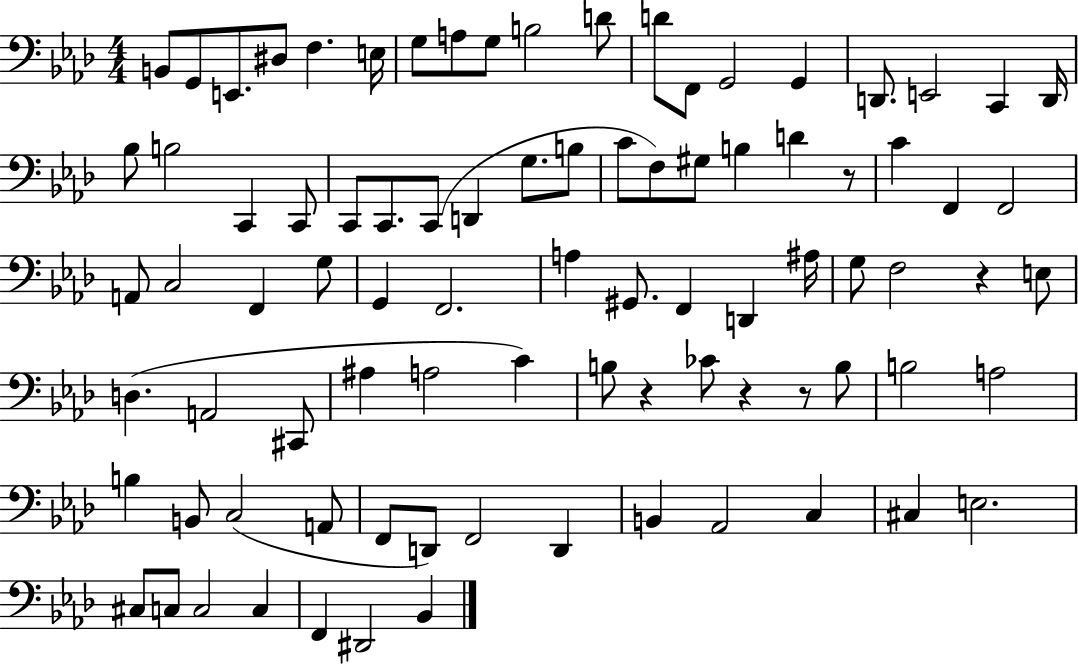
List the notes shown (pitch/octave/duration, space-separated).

B2/e G2/e E2/e. D#3/e F3/q. E3/s G3/e A3/e G3/e B3/h D4/e D4/e F2/e G2/h G2/q D2/e. E2/h C2/q D2/s Bb3/e B3/h C2/q C2/e C2/e C2/e. C2/e D2/q G3/e. B3/e C4/e F3/e G#3/e B3/q D4/q R/e C4/q F2/q F2/h A2/e C3/h F2/q G3/e G2/q F2/h. A3/q G#2/e. F2/q D2/q A#3/s G3/e F3/h R/q E3/e D3/q. A2/h C#2/e A#3/q A3/h C4/q B3/e R/q Cb4/e R/q R/e B3/e B3/h A3/h B3/q B2/e C3/h A2/e F2/e D2/e F2/h D2/q B2/q Ab2/h C3/q C#3/q E3/h. C#3/e C3/e C3/h C3/q F2/q D#2/h Bb2/q